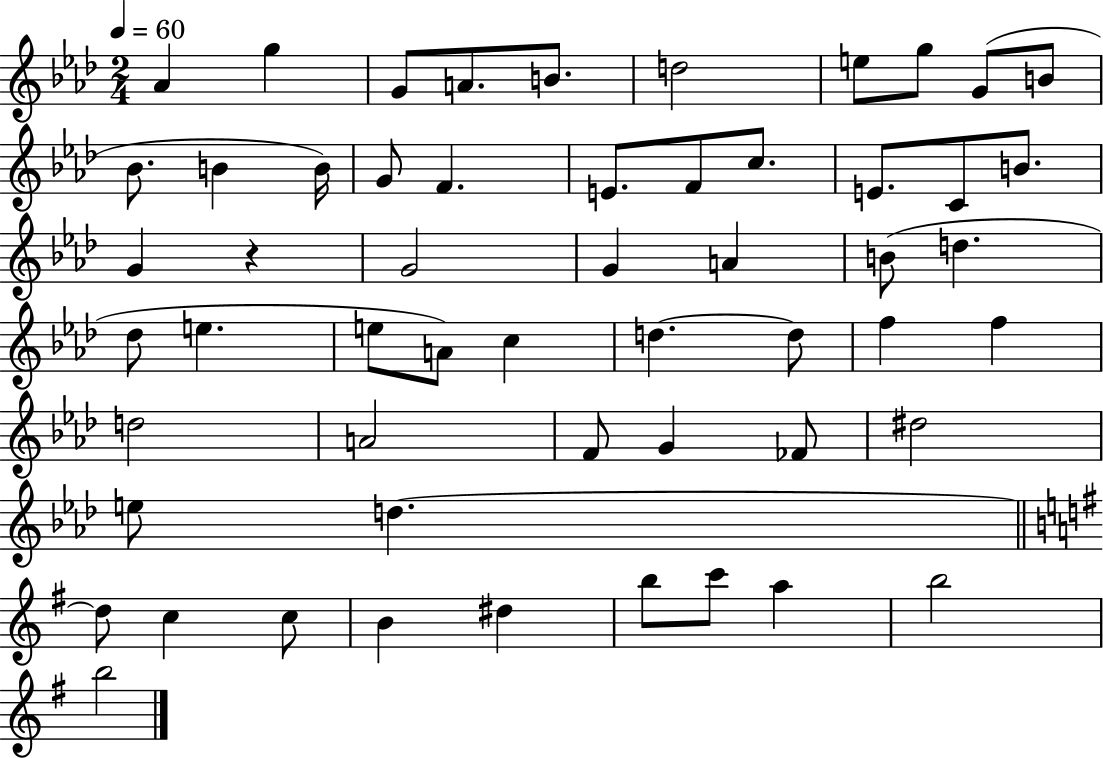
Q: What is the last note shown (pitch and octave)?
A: B5